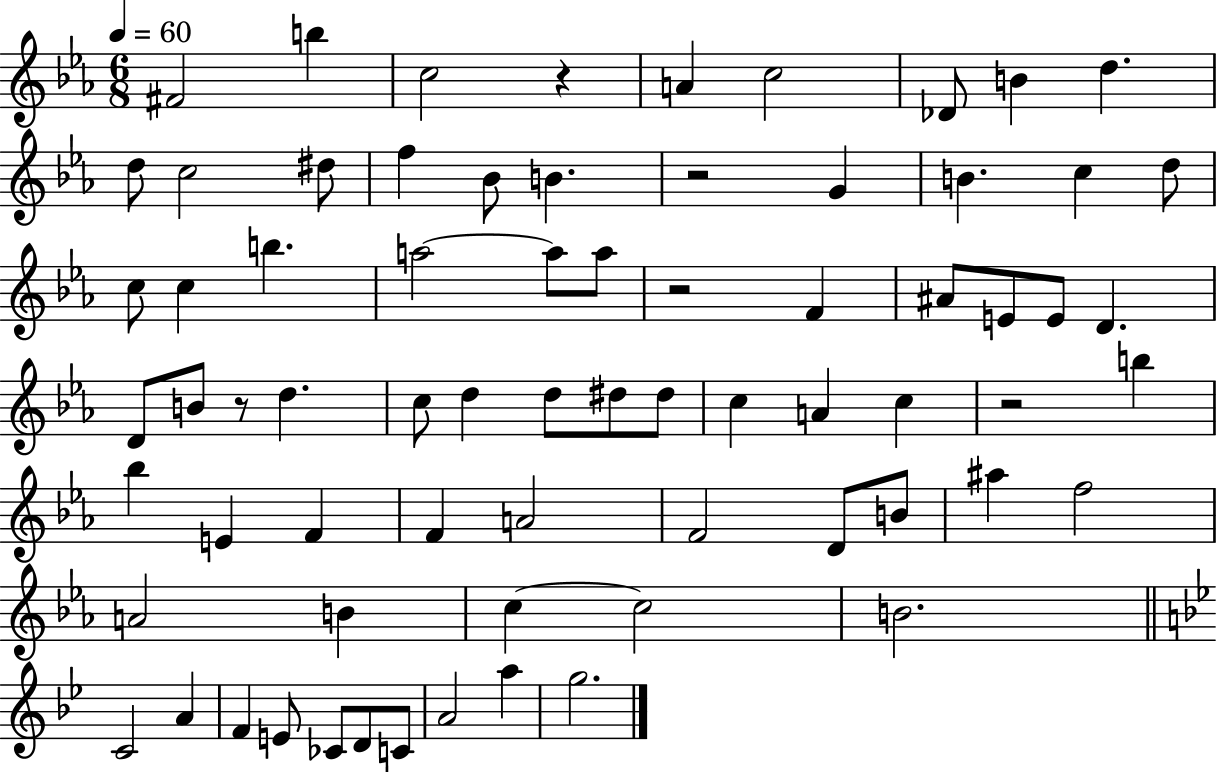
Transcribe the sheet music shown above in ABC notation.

X:1
T:
M:6/8
L:1/8
Q:1/4=60
K:Eb
^F4 =b2 | c4 z2 | =A2 c4 | _D =B2 =d3 |
d c4 ^d | f2 B =B3 | z4 G2 | =B3 c2 d |
c c2 =b3 | =a4- =a =a | z4 F2 | ^A =E =E D3 |
D =B z d3 | c d2 d ^d ^d | c2 =A2 c2 | z4 =b2 |
b2 =E2 F2 | F2 =A4 | F4 D =B | ^a2 f4 |
=A4 =B2 | c2- c4 | =B6 ||
K:Gm
C4 A2 | F2 =E _C D =C | A4 a2 | g6 |]